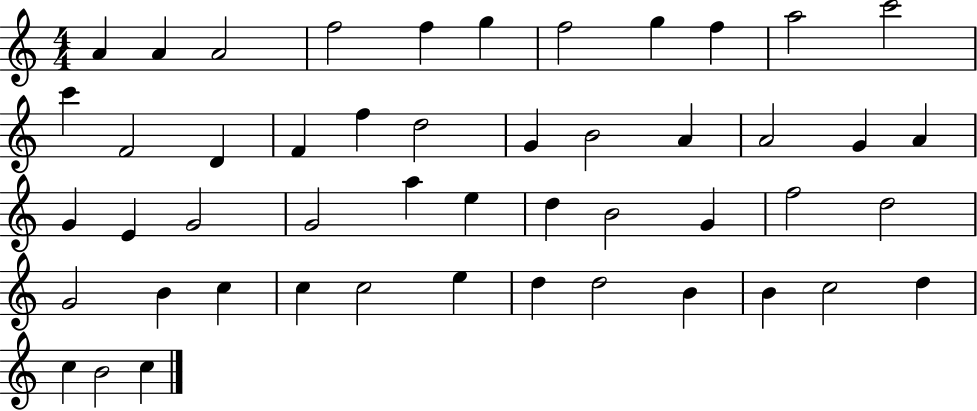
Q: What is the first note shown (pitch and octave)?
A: A4